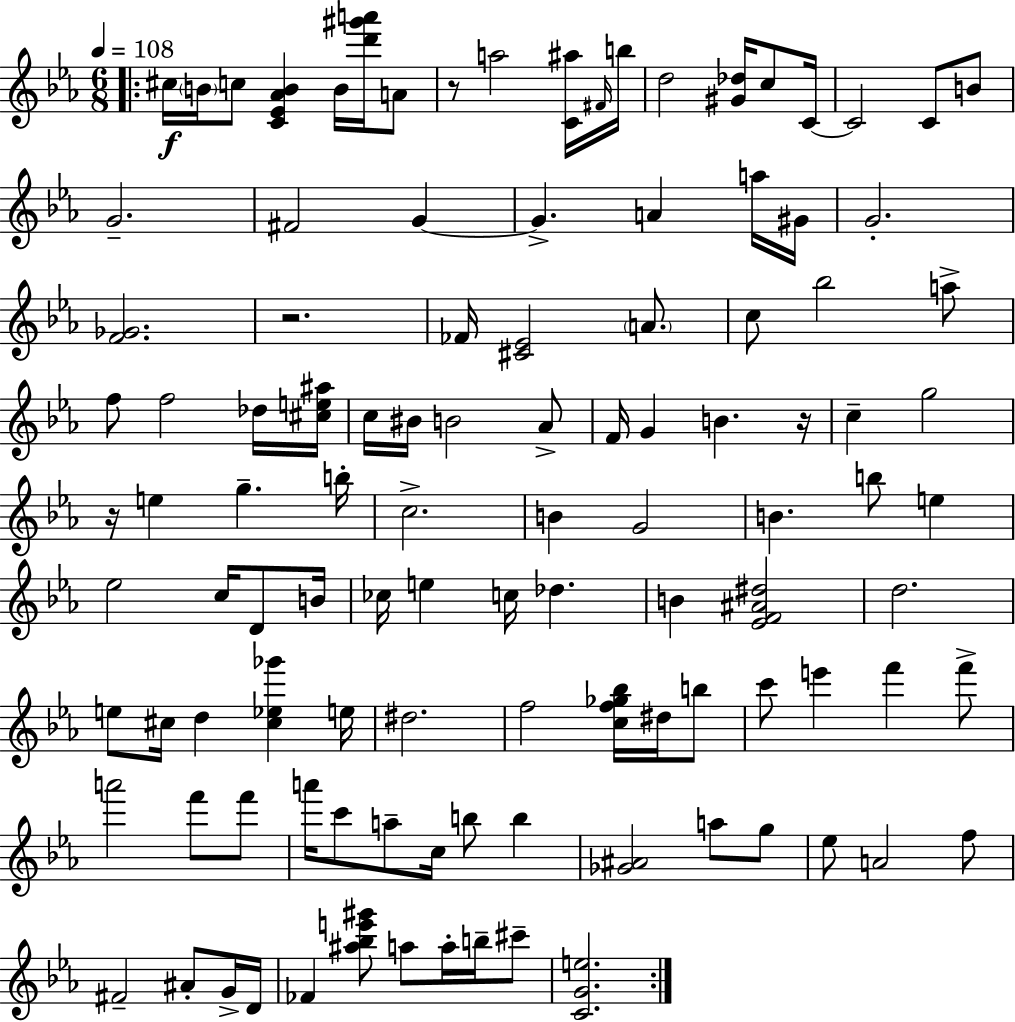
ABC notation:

X:1
T:
M:6/8
L:1/8
Q:1/4=108
K:Eb
|: !f!^c/2 =B/2 =c [=CEA=B]2 =B/2 [d'^g'=a']/2 =A | z =a4 [C^a]/2 {^F/2} =b/2 | d4 [^G_d]/2 c C/2- | C4 C =B |
!tenuto!G6 | ^F4 G2- | !accent!G3 =A2 =a/2 ^G/2 | .G6 |
[F_G]6 | z6 | _F/2 [^CE]4 =A3/2 | c b4 !accent!=a |
f f4 _d/2 [^c=e^a]/2 | c/2 ^B/2 =B4 !accent!A | F/2 G2 =B3 z/2 | !tenuto!c2 g4 |
z/2 =e2 !tenuto!g3 .=b/2 | !accent!c6 | =B2 G4 | =B3 =b =e2 |
e4 c/2 D =B/2 | _c/2 =e2 =c/2 _d3 | =B2 [EF^A^d]4 | d6 |
=e ^c/2 d2 [^c_e_g']2 =e/2 | ^d6 | f4 [cf_gb]/2 ^d/2 =b | c' =e'2 f'2 !accent!f' |
=a'4 f' f' | =a'/2 c' !tenuto!=a c/2 =b =b2 | [_G^A]4 =a =g | e =A4 f |
!tenuto!^F4 .^A !accent!G/2 D/2 | _F2 [^ab=e'^g'] =a .=a/2 !tenuto!=b/2 !tenuto!^c' | [CG=e]6 :|